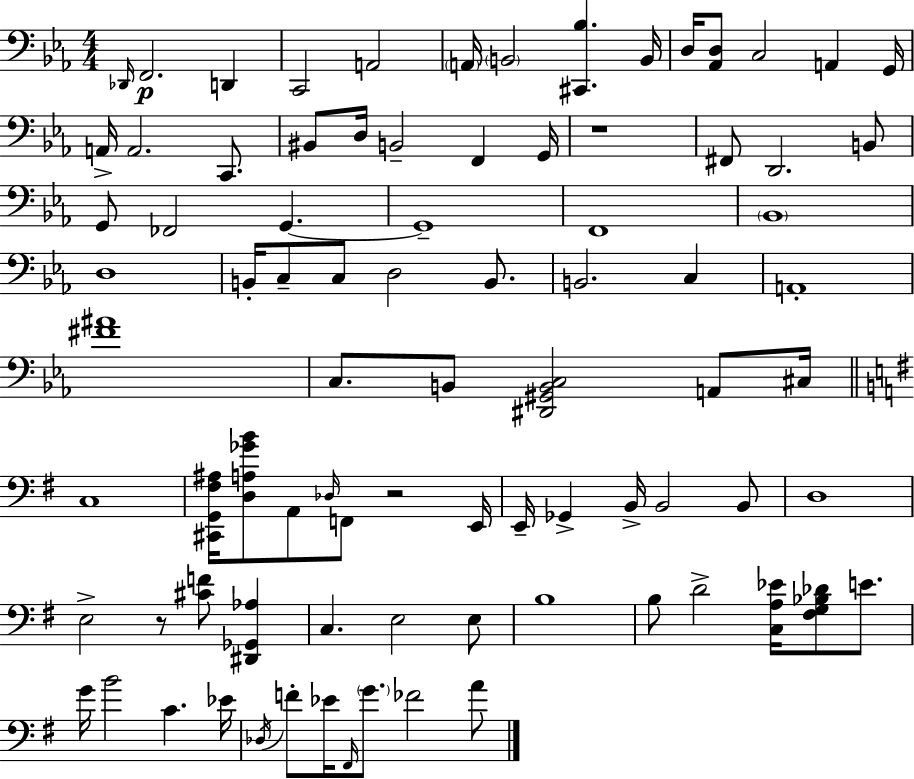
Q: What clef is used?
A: bass